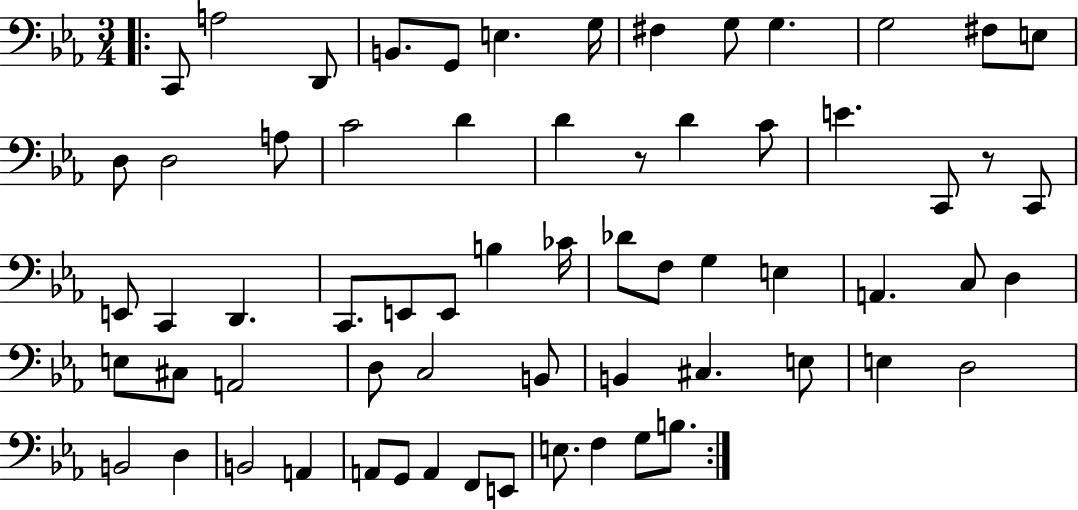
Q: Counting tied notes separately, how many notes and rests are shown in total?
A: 65